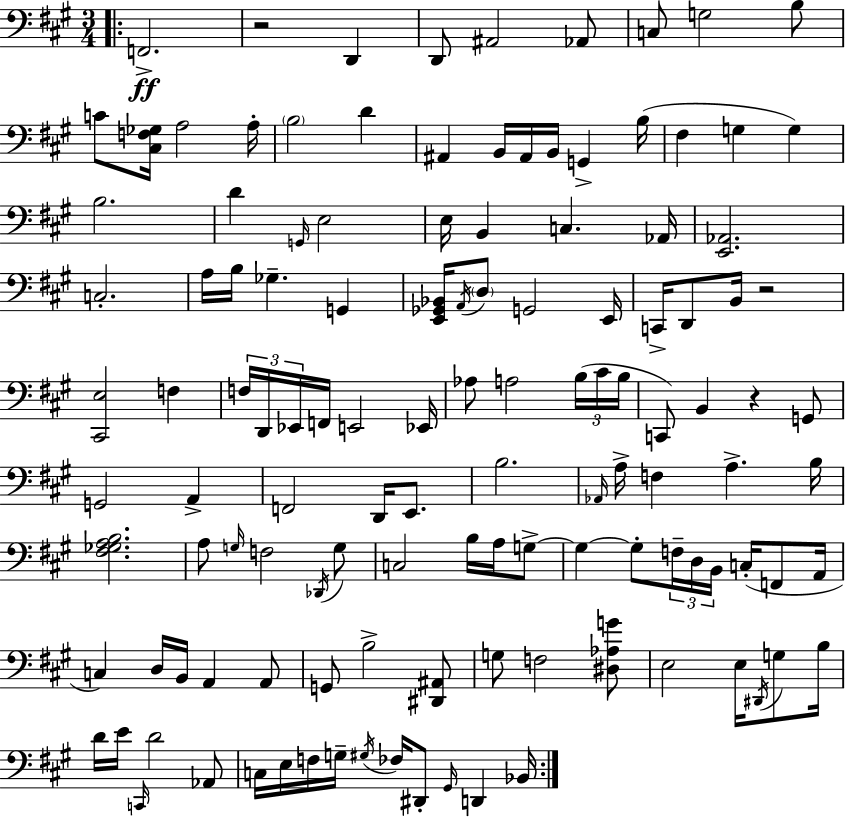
X:1
T:
M:3/4
L:1/8
K:A clef=bass
|: !ff!!accent!=F,,6 | z4 D,,2 | D,, ^A,,4 _A,, | =C, =G,4 B, |
=C [^C,=F,_G,]/2 A,4 .A,/2 | B,4 D2 | ^A,,2 B,,/2 ^A,,/2 B,,/2 !accent!=G,,2 (B,/2 | F,2 =G,2 =G,2) |
B,6 | D2 {=G,,/2} E,4 | E,/2 B,,2 =C,3 _A,,/2 | [E,,_A,,]6 |
.=C,6 | A,/2 B,/2 !tenuto!_G,3 =G,,2 | [E,,_G,,_B,,]/2 {/A,,/2} D, =G,,4 E,,/2 | !accent!=C,,/2 D,, B,,/2 z4 |
[C,,E,]4 =F,2 | (3=F,/2 D,,/2 _E,,/2 =F,,/2 =E,,4 _E,,/2 | _A, =A,4 (3(B,/2 C/2 B,/2 | =C,,) B,,2 z2 =G,, |
=G,,4 !accent!A,,2 | =F,,4 D,,/2 E,,3/2 | B,6 | {_A,,/2} !accent!=A,/2 =F,2 !accent!=A,3 B,/2 |
[F,_G,A,B,]6 | A, {=G,/2} =F,4 {/_D,,/2} =G, | =C,4 B,/2 A,/2 !accent!=G,- | =G,2- .=G, (3!tenuto!=F,/2 D,/2 B,,/2 (.=C,/2 =F,, A,,/2 |
=C,2) D,/2 B,,/2 A,,2 A,, | =G,, !accent!B,4 [^D,,^A,,] | =G, =F,4 [^D,_A,=G] | E,4 E,/2 {/^D,,/2} =G, B,/2 |
D/2 E/2 {=C,,/2} D4 _A,, | =C,/2 E,/2 =F,/2 !tenuto!=G,/2 {/^G,/2} _F,/2 .^D,, {^G,,/2} =D,,2 _B,,/2 :|